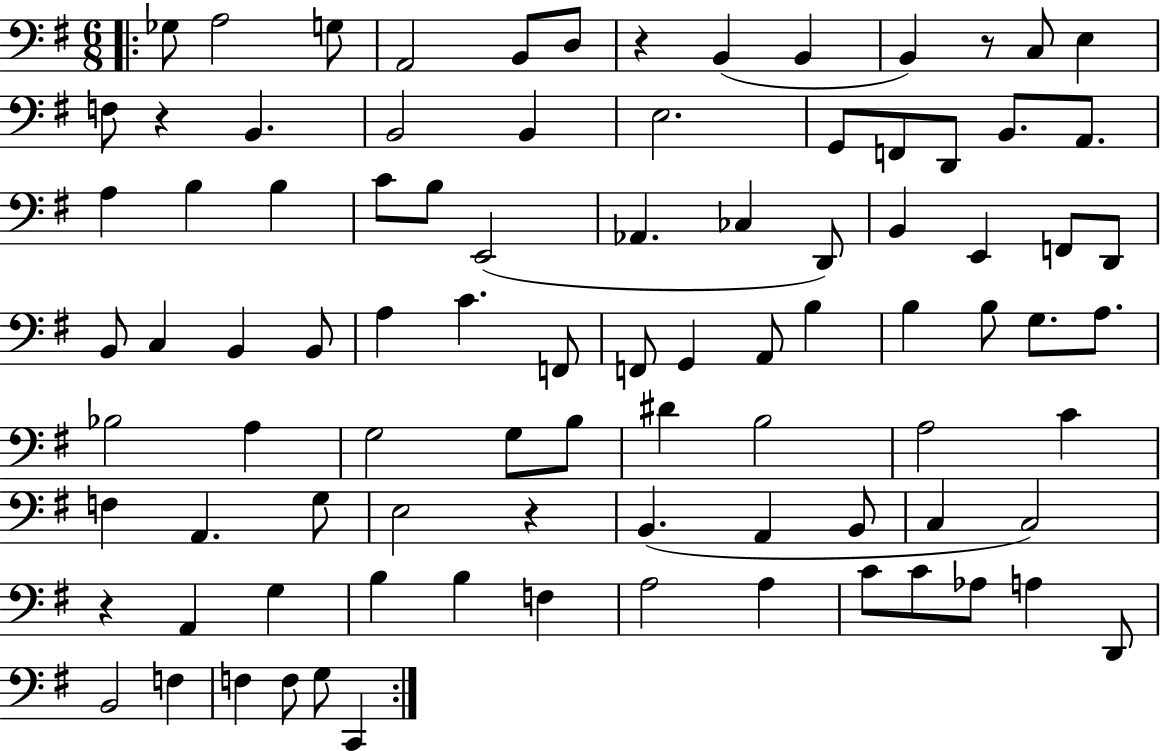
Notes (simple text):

Gb3/e A3/h G3/e A2/h B2/e D3/e R/q B2/q B2/q B2/q R/e C3/e E3/q F3/e R/q B2/q. B2/h B2/q E3/h. G2/e F2/e D2/e B2/e. A2/e. A3/q B3/q B3/q C4/e B3/e E2/h Ab2/q. Cb3/q D2/e B2/q E2/q F2/e D2/e B2/e C3/q B2/q B2/e A3/q C4/q. F2/e F2/e G2/q A2/e B3/q B3/q B3/e G3/e. A3/e. Bb3/h A3/q G3/h G3/e B3/e D#4/q B3/h A3/h C4/q F3/q A2/q. G3/e E3/h R/q B2/q. A2/q B2/e C3/q C3/h R/q A2/q G3/q B3/q B3/q F3/q A3/h A3/q C4/e C4/e Ab3/e A3/q D2/e B2/h F3/q F3/q F3/e G3/e C2/q